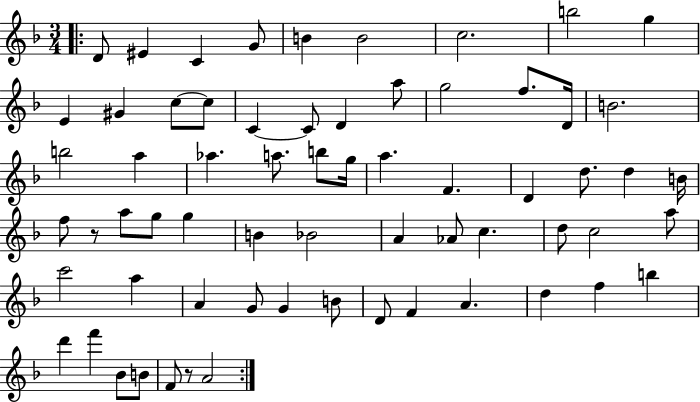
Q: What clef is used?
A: treble